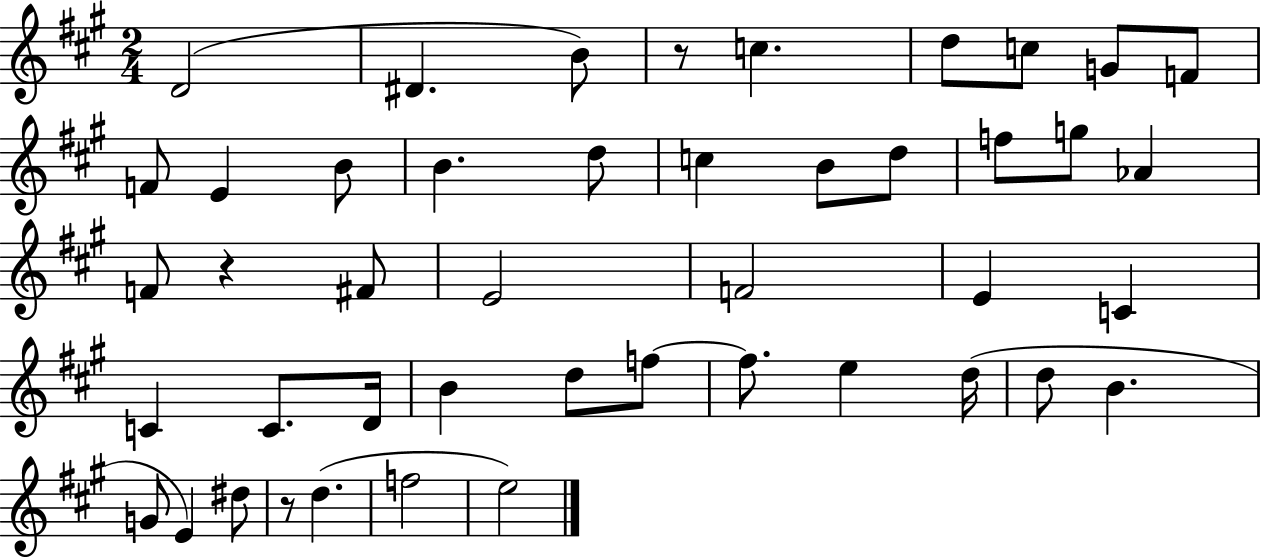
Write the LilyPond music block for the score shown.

{
  \clef treble
  \numericTimeSignature
  \time 2/4
  \key a \major
  d'2( | dis'4. b'8) | r8 c''4. | d''8 c''8 g'8 f'8 | \break f'8 e'4 b'8 | b'4. d''8 | c''4 b'8 d''8 | f''8 g''8 aes'4 | \break f'8 r4 fis'8 | e'2 | f'2 | e'4 c'4 | \break c'4 c'8. d'16 | b'4 d''8 f''8~ | f''8. e''4 d''16( | d''8 b'4. | \break g'8 e'4) dis''8 | r8 d''4.( | f''2 | e''2) | \break \bar "|."
}